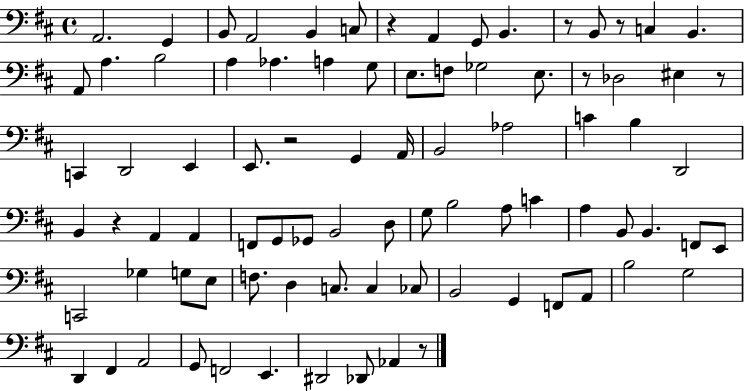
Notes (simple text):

A2/h. G2/q B2/e A2/h B2/q C3/e R/q A2/q G2/e B2/q. R/e B2/e R/e C3/q B2/q. A2/e A3/q. B3/h A3/q Ab3/q. A3/q G3/e E3/e. F3/e Gb3/h E3/e. R/e Db3/h E#3/q R/e C2/q D2/h E2/q E2/e. R/h G2/q A2/s B2/h Ab3/h C4/q B3/q D2/h B2/q R/q A2/q A2/q F2/e G2/e Gb2/e B2/h D3/e G3/e B3/h A3/e C4/q A3/q B2/e B2/q. F2/e E2/e C2/h Gb3/q G3/e E3/e F3/e. D3/q C3/e. C3/q Cb3/e B2/h G2/q F2/e A2/e B3/h G3/h D2/q F#2/q A2/h G2/e F2/h E2/q. D#2/h Db2/e Ab2/q R/e